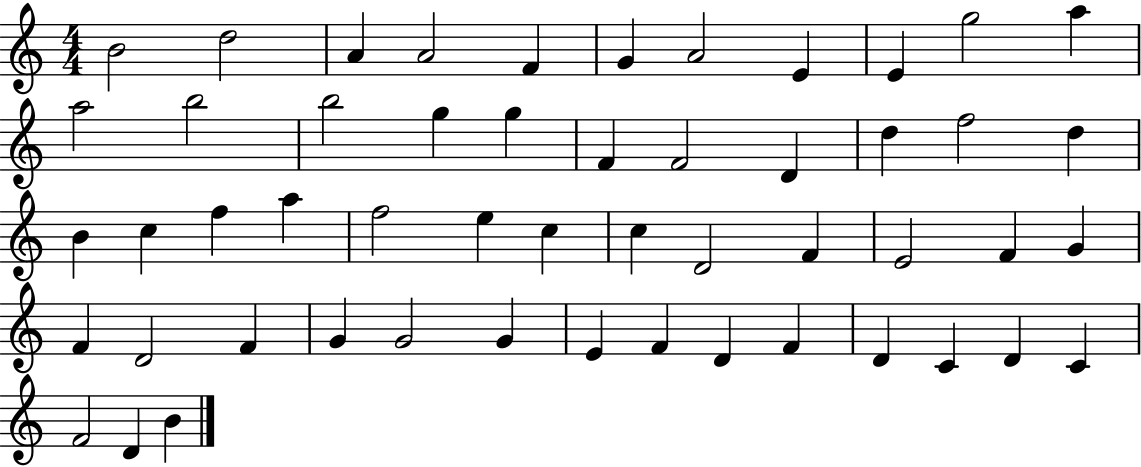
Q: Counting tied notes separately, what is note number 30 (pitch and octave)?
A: C5